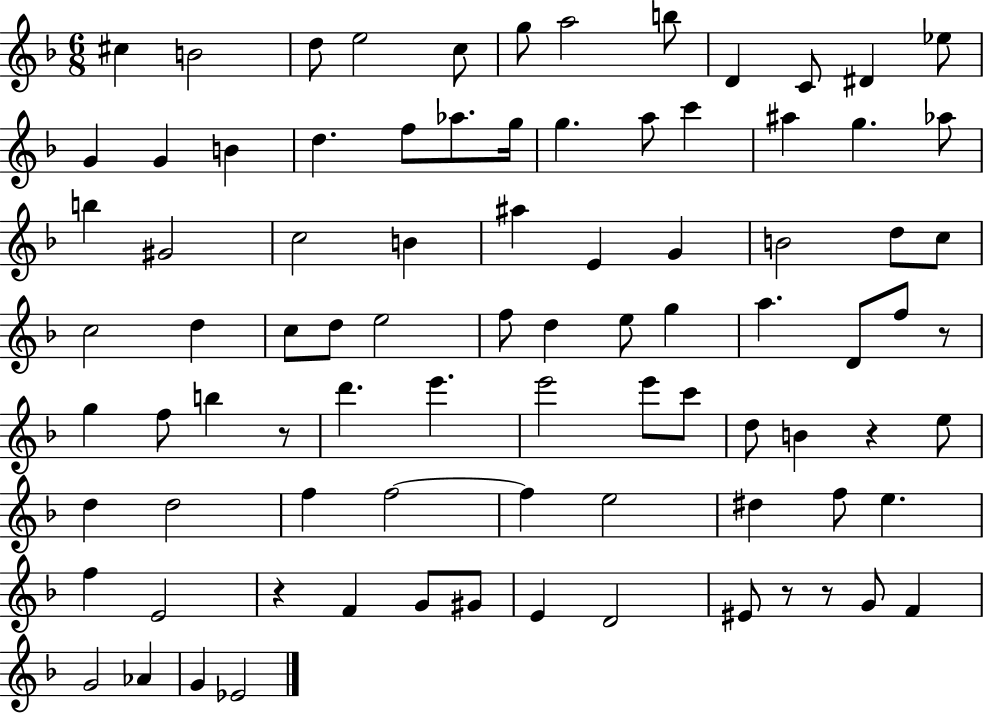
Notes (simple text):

C#5/q B4/h D5/e E5/h C5/e G5/e A5/h B5/e D4/q C4/e D#4/q Eb5/e G4/q G4/q B4/q D5/q. F5/e Ab5/e. G5/s G5/q. A5/e C6/q A#5/q G5/q. Ab5/e B5/q G#4/h C5/h B4/q A#5/q E4/q G4/q B4/h D5/e C5/e C5/h D5/q C5/e D5/e E5/h F5/e D5/q E5/e G5/q A5/q. D4/e F5/e R/e G5/q F5/e B5/q R/e D6/q. E6/q. E6/h E6/e C6/e D5/e B4/q R/q E5/e D5/q D5/h F5/q F5/h F5/q E5/h D#5/q F5/e E5/q. F5/q E4/h R/q F4/q G4/e G#4/e E4/q D4/h E#4/e R/e R/e G4/e F4/q G4/h Ab4/q G4/q Eb4/h